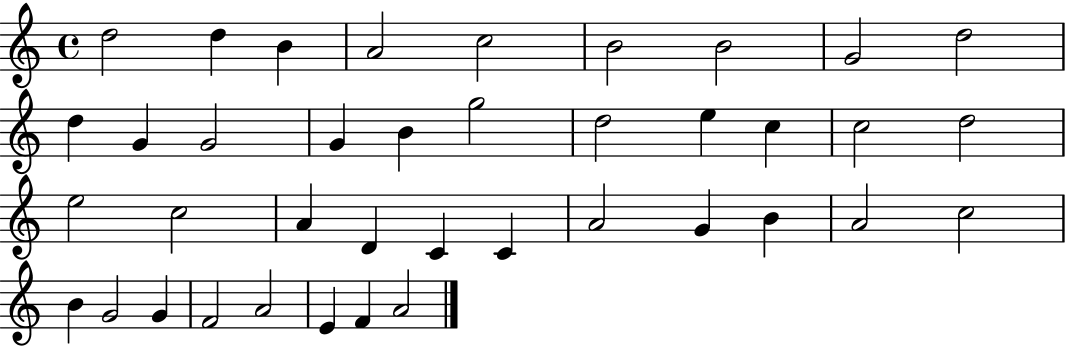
X:1
T:
M:C
L:1/8
K:C
d4 d2 B2 | A4 c4 | B4 B4 | G4 d4 |
d2 G2 G4 | G2 B2 g4 | d4 e2 c2 | c4 d4 |
e4 c4 | A2 D2 C2 C2 | A4 G2 B2 | A4 c4 |
B2 G4 G2 | F4 A4 | E2 F2 A4 |]